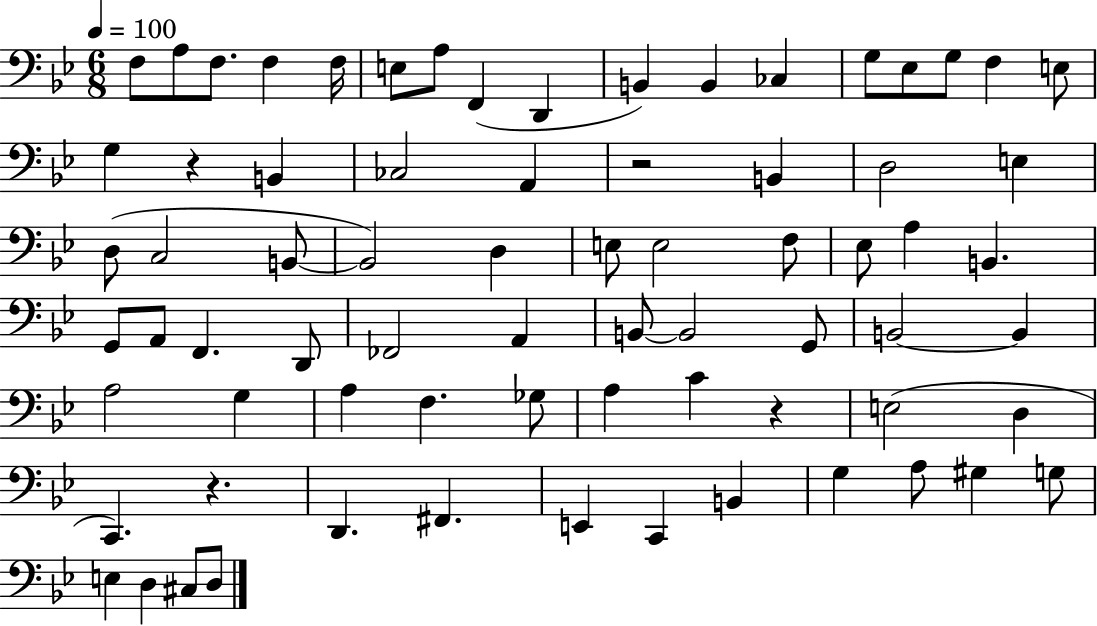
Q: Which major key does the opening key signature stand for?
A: Bb major